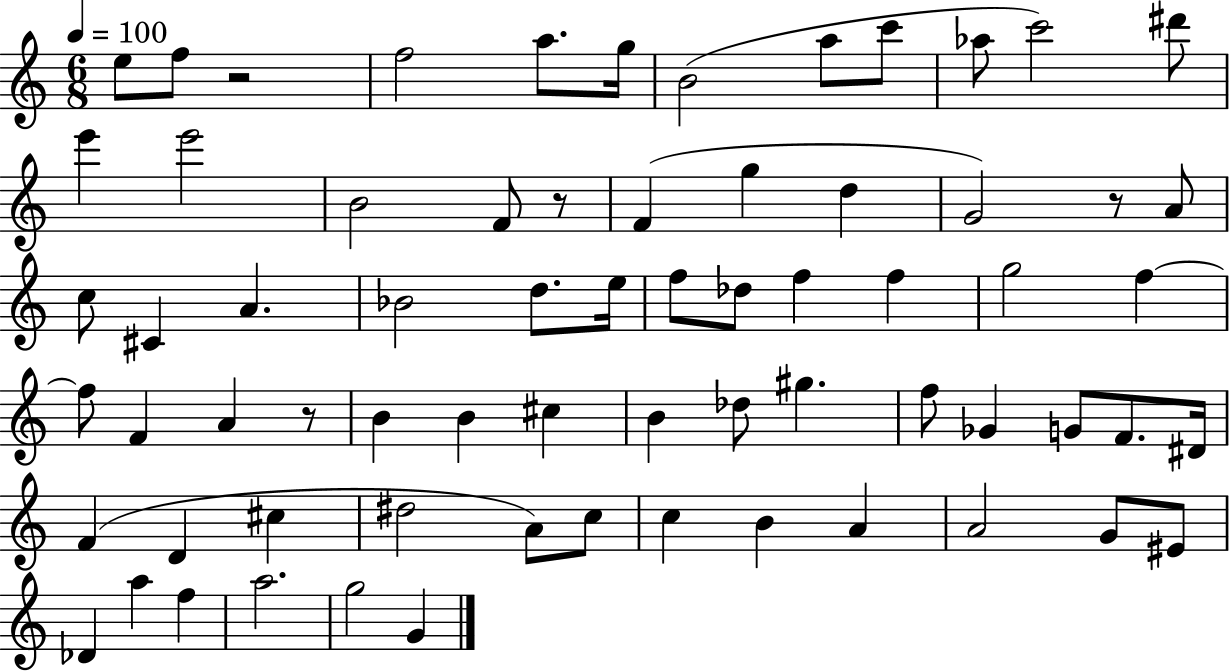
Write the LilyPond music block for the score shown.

{
  \clef treble
  \numericTimeSignature
  \time 6/8
  \key c \major
  \tempo 4 = 100
  e''8 f''8 r2 | f''2 a''8. g''16 | b'2( a''8 c'''8 | aes''8 c'''2) dis'''8 | \break e'''4 e'''2 | b'2 f'8 r8 | f'4( g''4 d''4 | g'2) r8 a'8 | \break c''8 cis'4 a'4. | bes'2 d''8. e''16 | f''8 des''8 f''4 f''4 | g''2 f''4~ | \break f''8 f'4 a'4 r8 | b'4 b'4 cis''4 | b'4 des''8 gis''4. | f''8 ges'4 g'8 f'8. dis'16 | \break f'4( d'4 cis''4 | dis''2 a'8) c''8 | c''4 b'4 a'4 | a'2 g'8 eis'8 | \break des'4 a''4 f''4 | a''2. | g''2 g'4 | \bar "|."
}